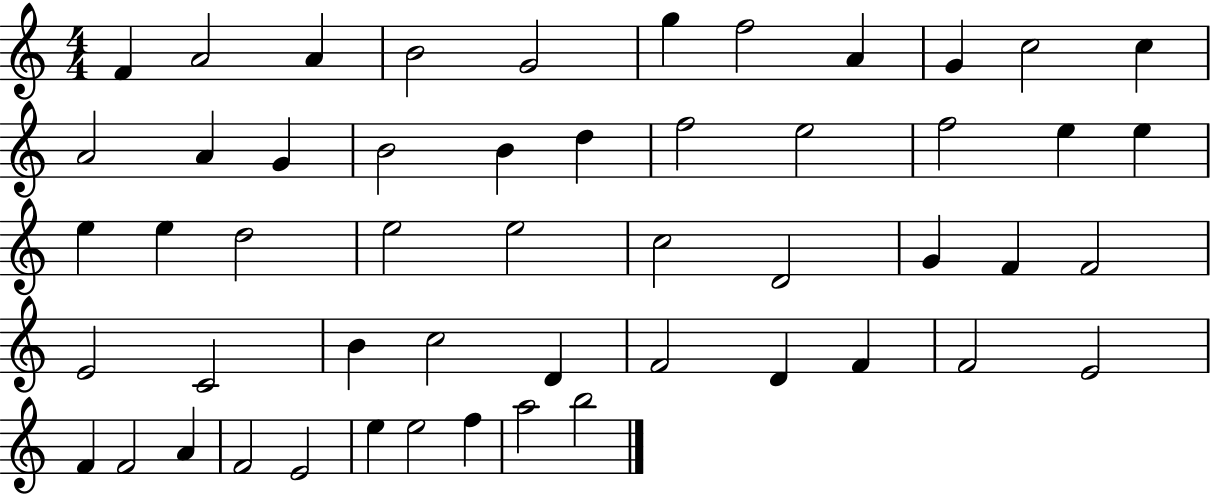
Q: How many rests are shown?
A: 0